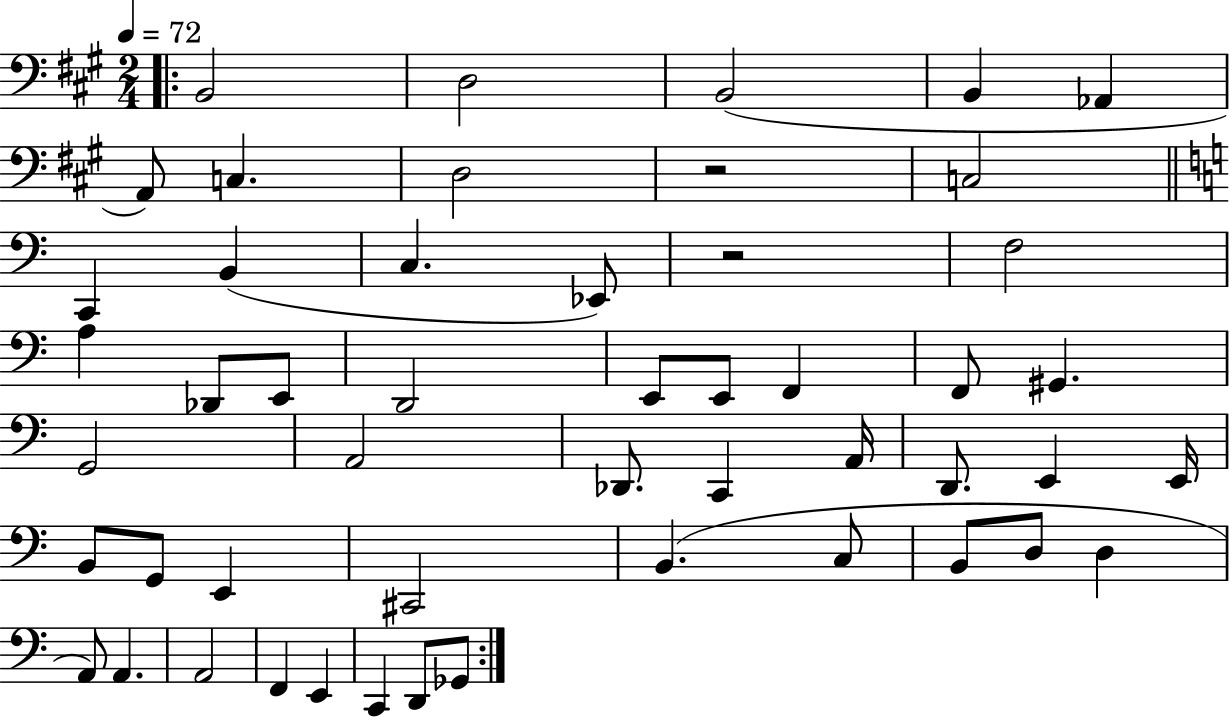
{
  \clef bass
  \numericTimeSignature
  \time 2/4
  \key a \major
  \tempo 4 = 72
  \repeat volta 2 { \bar ".|:" b,2 | d2 | b,2( | b,4 aes,4 | \break a,8) c4. | d2 | r2 | c2 | \break \bar "||" \break \key c \major c,4 b,4( | c4. ees,8) | r2 | f2 | \break a4 des,8 e,8 | d,2 | e,8 e,8 f,4 | f,8 gis,4. | \break g,2 | a,2 | des,8. c,4 a,16 | d,8. e,4 e,16 | \break b,8 g,8 e,4 | cis,2 | b,4.( c8 | b,8 d8 d4 | \break a,8) a,4. | a,2 | f,4 e,4 | c,4 d,8 ges,8 | \break }
}